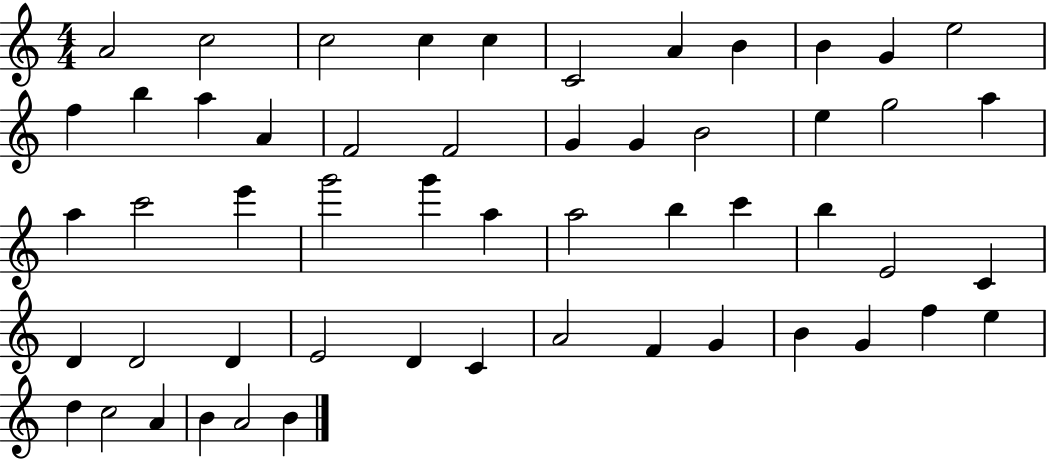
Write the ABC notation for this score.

X:1
T:
M:4/4
L:1/8
K:C
A4 c4 | c4 c2 c2 | C4 A2 B2 | B2 G2 e4 |
f2 b2 a2 A2 | F4 F4 | G2 G2 B4 | e2 g4 a2 |
a2 c'4 e'2 | g'4 g'2 a2 | a4 b2 c'2 | b2 E4 C2 |
D2 D4 D2 | E4 D2 C2 | A4 F2 G2 | B2 G2 f2 e2 |
d2 c4 A2 | B2 A4 B2 |]